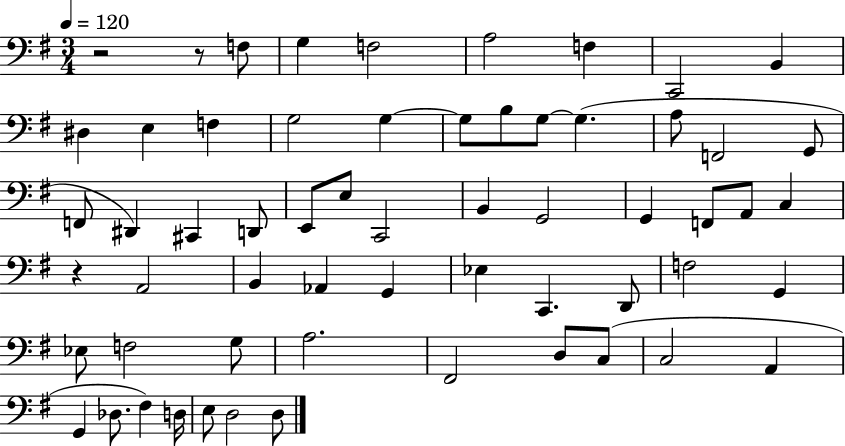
R/h R/e F3/e G3/q F3/h A3/h F3/q C2/h B2/q D#3/q E3/q F3/q G3/h G3/q G3/e B3/e G3/e G3/q. A3/e F2/h G2/e F2/e D#2/q C#2/q D2/e E2/e E3/e C2/h B2/q G2/h G2/q F2/e A2/e C3/q R/q A2/h B2/q Ab2/q G2/q Eb3/q C2/q. D2/e F3/h G2/q Eb3/e F3/h G3/e A3/h. F#2/h D3/e C3/e C3/h A2/q G2/q Db3/e. F#3/q D3/s E3/e D3/h D3/e